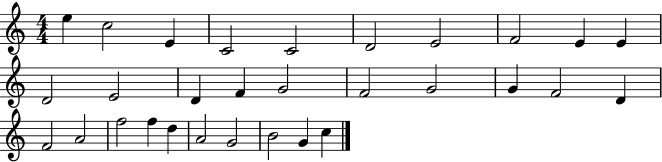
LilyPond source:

{
  \clef treble
  \numericTimeSignature
  \time 4/4
  \key c \major
  e''4 c''2 e'4 | c'2 c'2 | d'2 e'2 | f'2 e'4 e'4 | \break d'2 e'2 | d'4 f'4 g'2 | f'2 g'2 | g'4 f'2 d'4 | \break f'2 a'2 | f''2 f''4 d''4 | a'2 g'2 | b'2 g'4 c''4 | \break \bar "|."
}